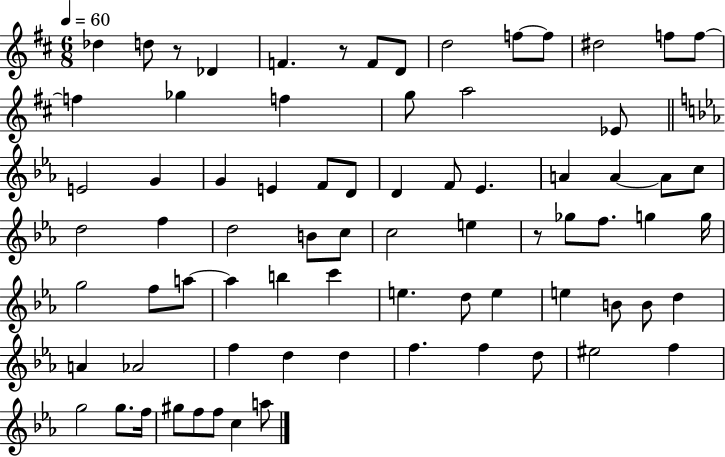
X:1
T:
M:6/8
L:1/8
Q:1/4=60
K:D
_d2 =d z _D2 | =F3 z =F D | d4 =f- =f | ^d4 =f =f- |
=f2 _g2 =f2 | g a4 _E ||
K:Eb
=E4 G2 | G2 =E2 F D | D2 F E3 | =A2 =A2- =A c |
d4 f2 | d4 =B c | c4 =e2 | z _g f3/2 =g2 =g/2 |
g4 f =a- | =a2 =b2 c'2 | =e3 d =e2 | =e2 =B =B d2 |
=A2 _A4 | f2 d2 d2 | f3 f2 d | ^e4 f2 |
g4 g3/2 f/2 | ^g f f c2 =a |]